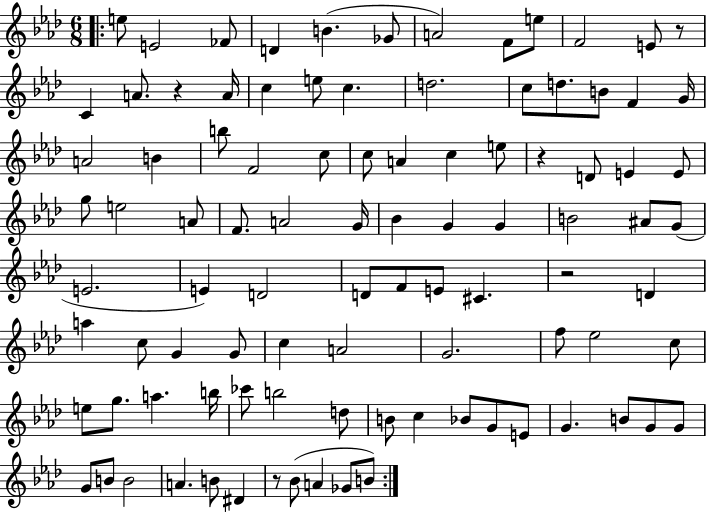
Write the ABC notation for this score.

X:1
T:
M:6/8
L:1/8
K:Ab
|: =e =E4 _F | =D2 (=B3 _G | =A4) F =e | F4 =E z |
C2 =A3/2 z2 =A/2 | c2 =e c3 | =d6 | c =d3/2 =B F2 G/2 |
=A4 =B2 | =b F4 c | c =A2 c2 =e | z2 =D =E2 =E |
g =e4 =A | F3/2 =A4 G/2 | B2 G2 G2 | =B4 ^A (G |
=E6 | =E2) =D4 | =D F =E ^C3 | z4 =D2 |
=a2 c G2 G | c2 =A4 | G6 | f e4 c |
=e g3/2 =a3 =b/2 | _c' =b4 =d | =B c2 _B G =E | G3 =B G G |
G =B =B4 | =A3 =B ^D2 | z (B =A2 _G =B) :|